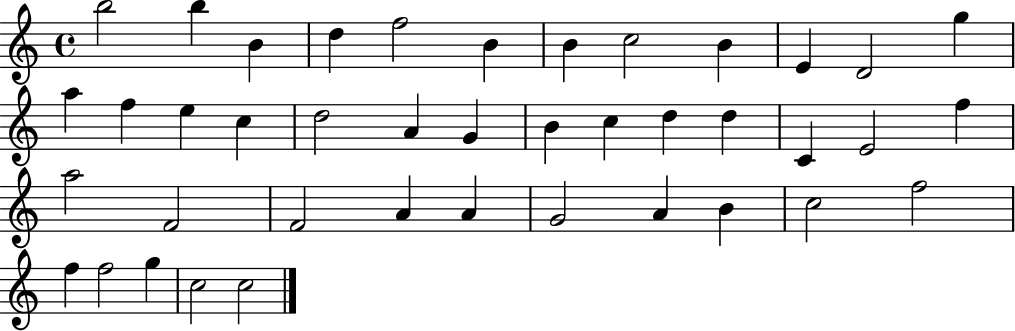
{
  \clef treble
  \time 4/4
  \defaultTimeSignature
  \key c \major
  b''2 b''4 b'4 | d''4 f''2 b'4 | b'4 c''2 b'4 | e'4 d'2 g''4 | \break a''4 f''4 e''4 c''4 | d''2 a'4 g'4 | b'4 c''4 d''4 d''4 | c'4 e'2 f''4 | \break a''2 f'2 | f'2 a'4 a'4 | g'2 a'4 b'4 | c''2 f''2 | \break f''4 f''2 g''4 | c''2 c''2 | \bar "|."
}